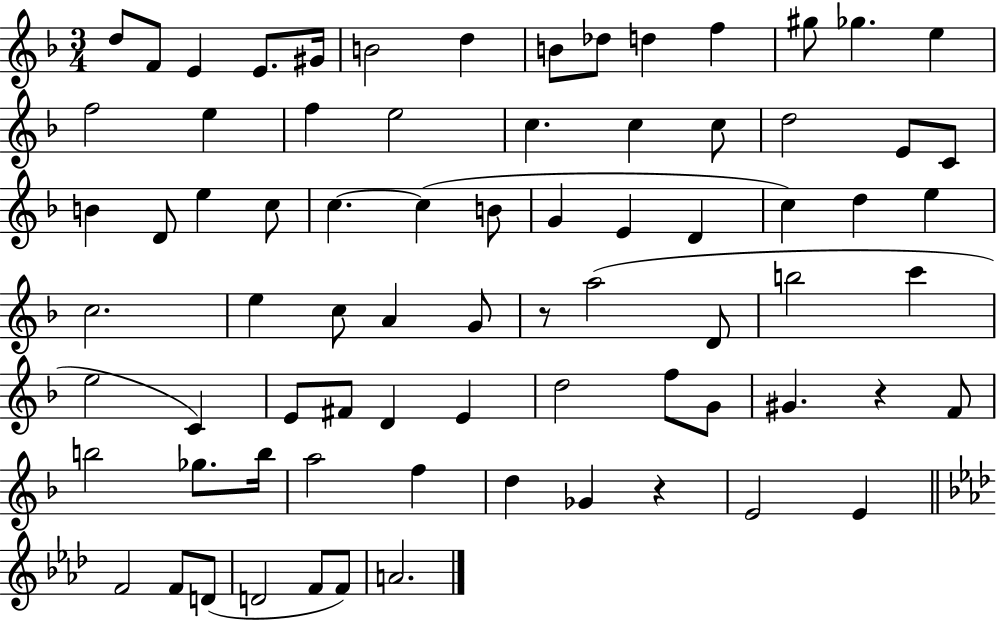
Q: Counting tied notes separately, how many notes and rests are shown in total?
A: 76